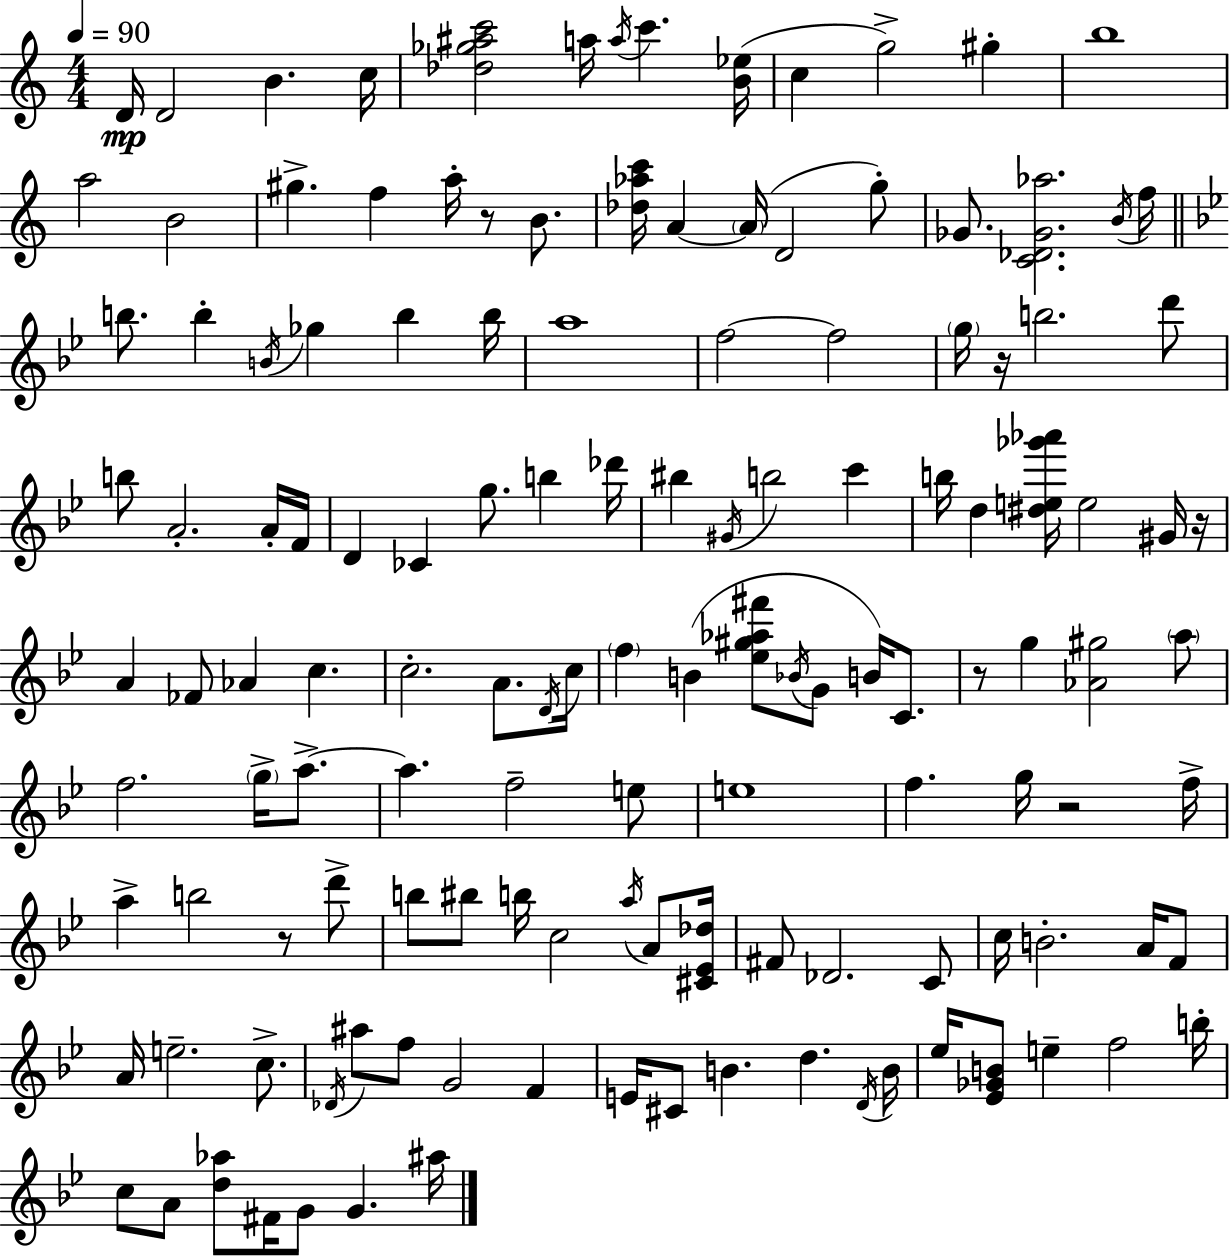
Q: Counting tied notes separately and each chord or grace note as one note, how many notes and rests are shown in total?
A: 135